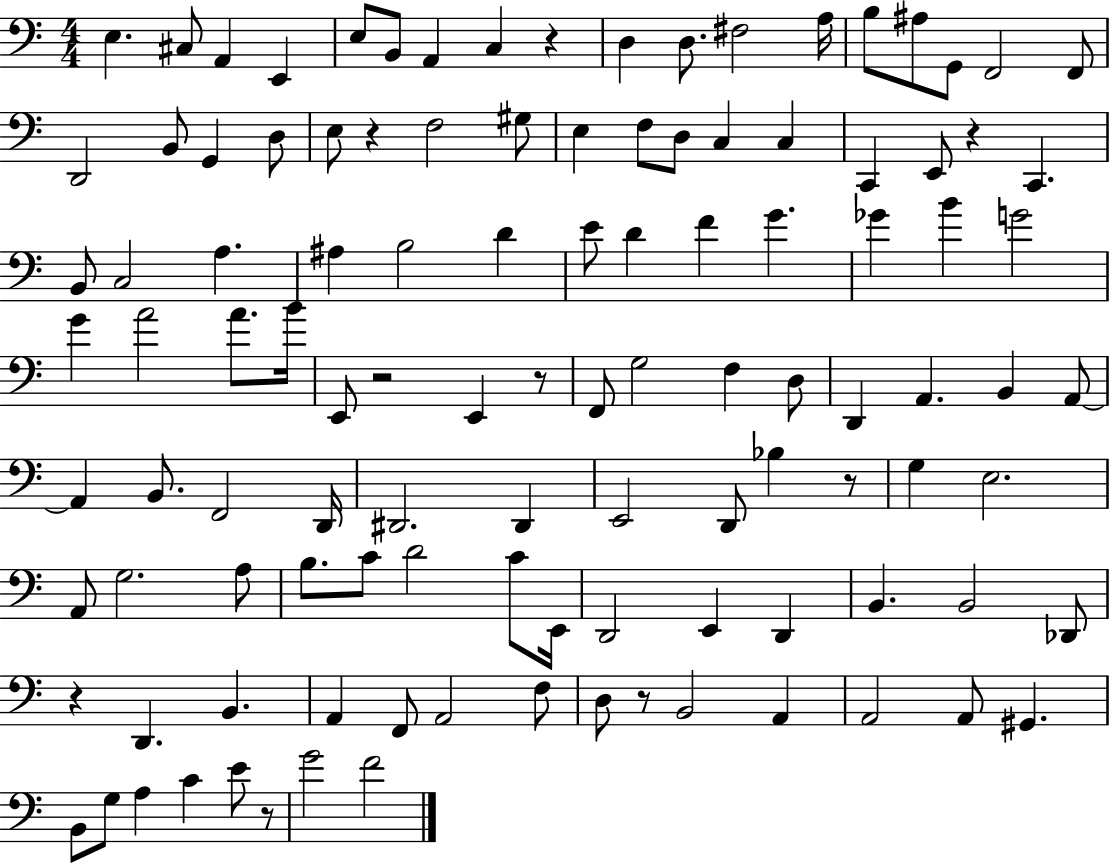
X:1
T:
M:4/4
L:1/8
K:C clef=bass
E,3 ^C, A,,2 E,,2 | E, B,, A,,2 C,2 z2 | D,2 D,3/2 ^F,4 A,/2 | B, ^A, G,, F,,4 F,, |
D,,4 B,, G,,2 D, | E, z2 F,4 ^G, | E,2 F, D, C,2 C,2 | C,,2 E,, z2 C,,3 |
B,, C,4 A,3 | ^A,2 B,4 D2 | E D2 F2 G3 | _G2 B2 =G4 |
G2 A4 A3/2 B/2 | E,, z4 E,,2 z | F,, G,4 F,2 D, | D,,2 A,,3 B,,2 A,,- |
A,,2 B,,3/2 F,,4 D,,/2 | ^D,,6 ^D,,2 | E,,4 D,, _B,2 z | G,2 E,6 |
A,, G,6 A, | B,3/2 C D4 C E,,/2 | D,,4 E,,2 D,,2 | B,,3 B,,4 _D,, |
z2 D,,3 B,,3 | A,,2 F,, A,,4 F, | D, z B,,4 A,,2 | A,,4 A,, ^G,,3 |
B,, G, A,2 C2 E z | G4 F4 |]